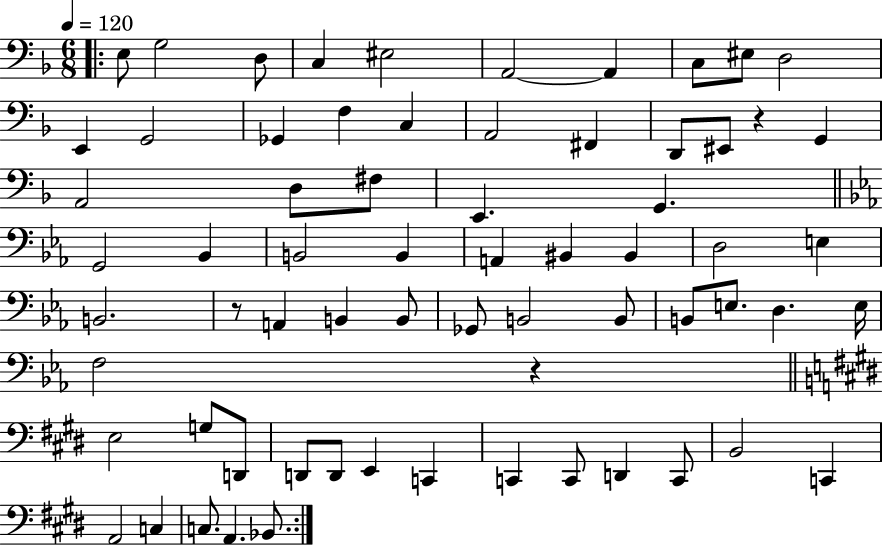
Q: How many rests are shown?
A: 3